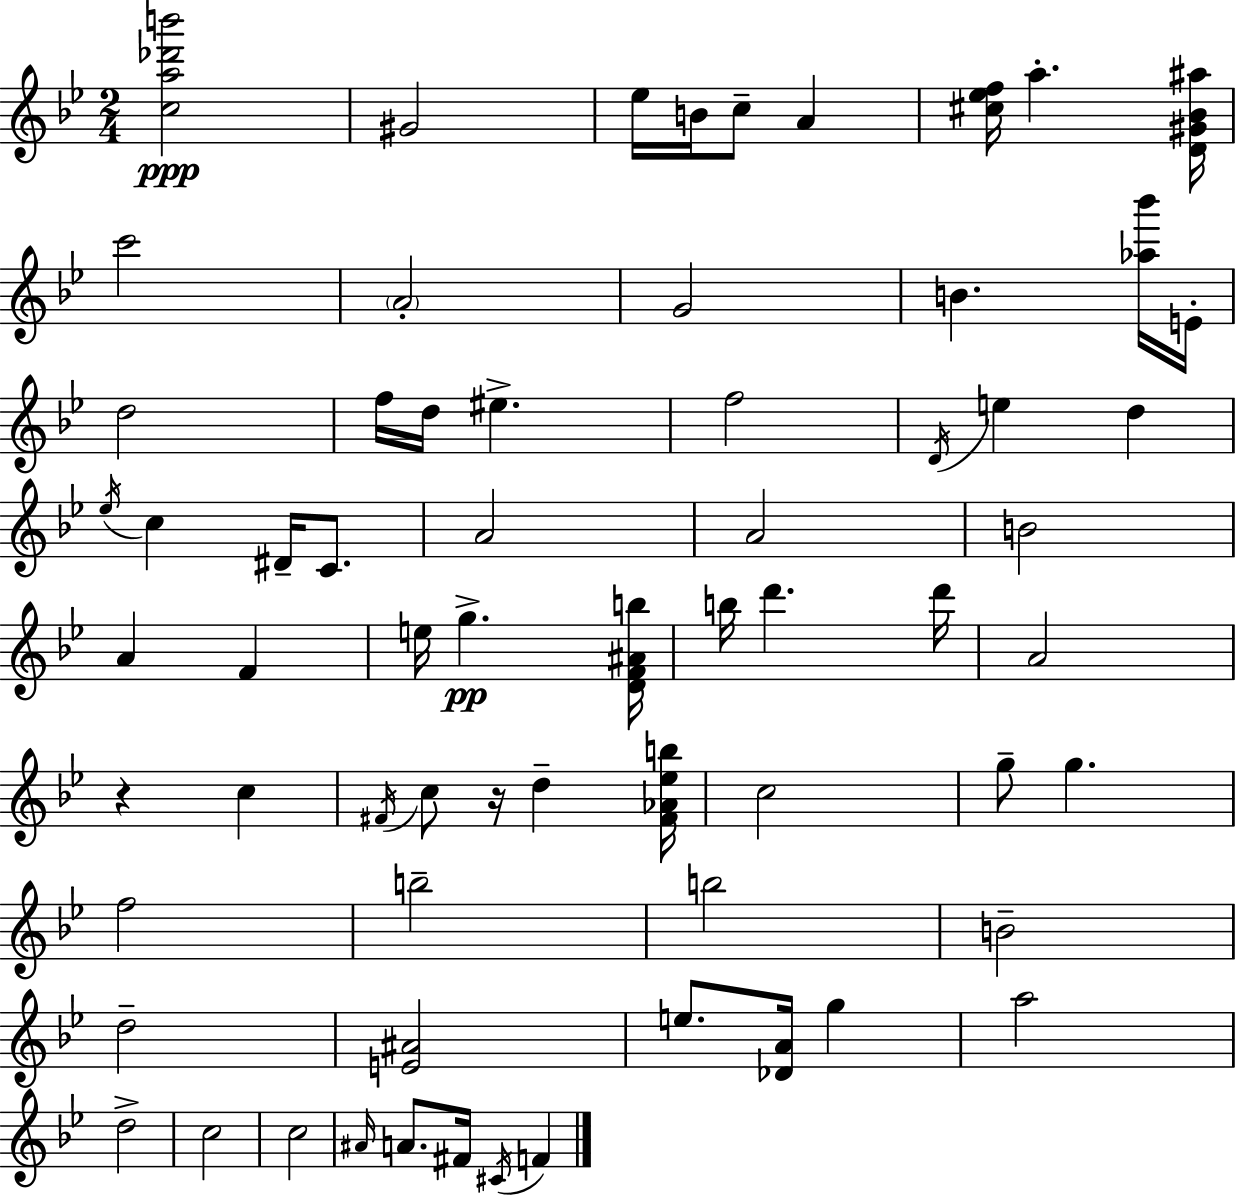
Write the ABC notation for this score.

X:1
T:
M:2/4
L:1/8
K:Bb
!ppp![ca_d'=b']4 | ^G4 | e/2 =B/2 !tenuto!c A2 | [^cef]/2 .a3 [D^GB^a]/2 |
c'4 | .A4 | G4 | =B3 [_a_b']/2 .=E/2 |
d4 | f/2 d/2 !accent!^e3 | f4 | {/D/2} =e2 d2 |
{/e/2} c2 !tenuto!^D/2 C3/2 | A4 | A4 | =B4 |
A2 F2 | =e/2 !pp!!accent!g3 [DF^A=b]/2 | =b/2 d'3 d'/2 | A4 |
z2 c2 | {/^F/2} c z/2 !tenuto!d2 [^F_Ae=b]/2 | c4 | !tenuto!g g3 |
f4 | !tenuto!=b4 | =b4 | !tenuto!=B4 |
!tenuto!d4 | [=E^A]4 | =e3/2 [_DA]/2 g2 | a4 |
!accent!d4 | c4 | c4 | {^A/2} =A3/2 ^F/2 {/^C/2} =F2 |]